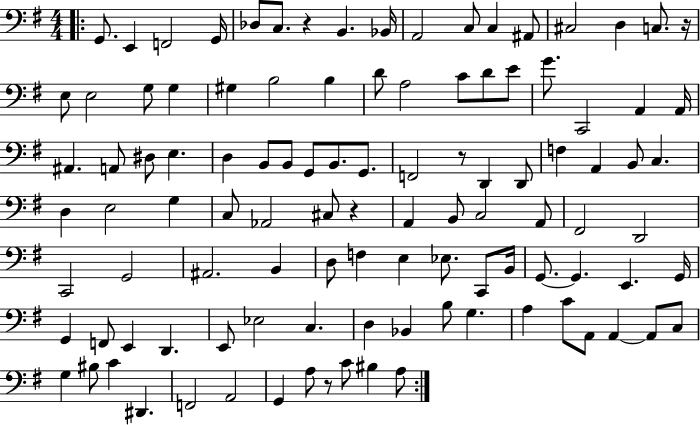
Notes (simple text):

G2/e. E2/q F2/h G2/s Db3/e C3/e. R/q B2/q. Bb2/s A2/h C3/e C3/q A#2/e C#3/h D3/q C3/e. R/s E3/e E3/h G3/e G3/q G#3/q B3/h B3/q D4/e A3/h C4/e D4/e E4/e G4/e. C2/h A2/q A2/s A#2/q. A2/e D#3/e E3/q. D3/q B2/e B2/e G2/e B2/e. G2/e. F2/h R/e D2/q D2/e F3/q A2/q B2/e C3/q. D3/q E3/h G3/q C3/e Ab2/h C#3/e R/q A2/q B2/e C3/h A2/e F#2/h D2/h C2/h G2/h A#2/h. B2/q D3/e F3/q E3/q Eb3/e. C2/e B2/s G2/e. G2/q. E2/q. G2/s G2/q F2/e E2/q D2/q. E2/e Eb3/h C3/q. D3/q Bb2/q B3/e G3/q. A3/q C4/e A2/e A2/q A2/e C3/e G3/q B#3/e C4/q D#2/q. F2/h A2/h G2/q A3/e R/e C4/e B#3/q A3/e